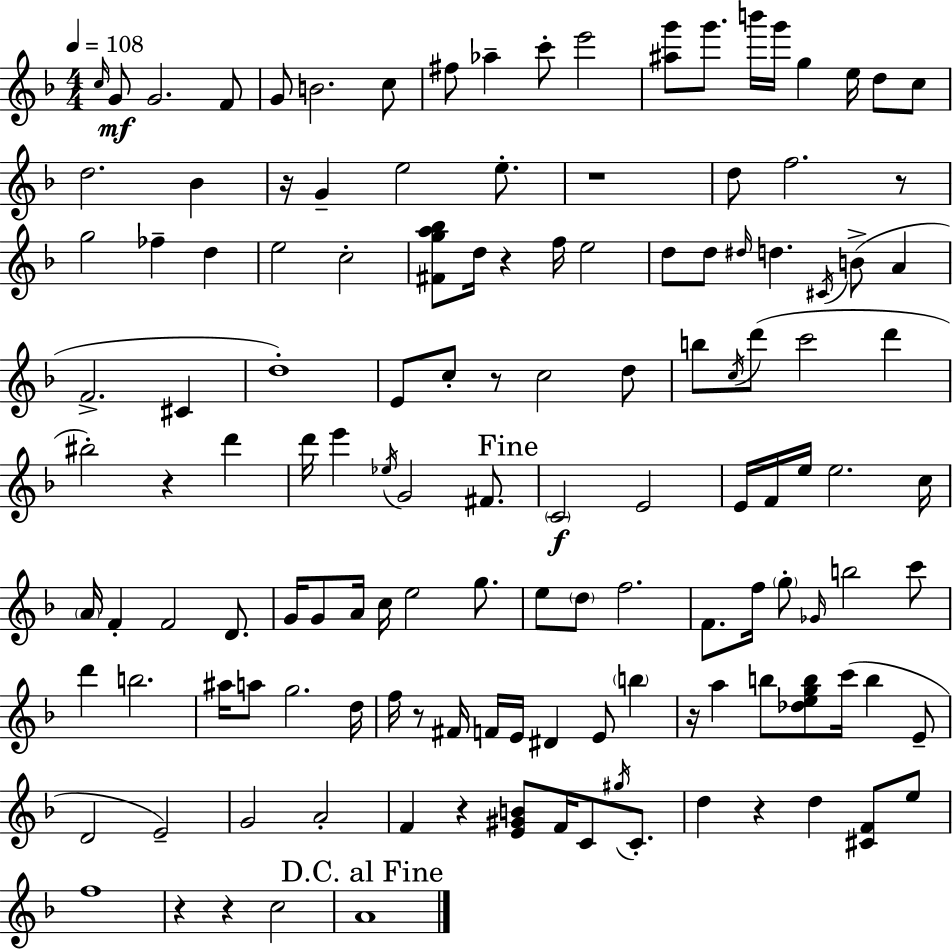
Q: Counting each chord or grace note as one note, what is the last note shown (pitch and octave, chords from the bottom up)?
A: A4